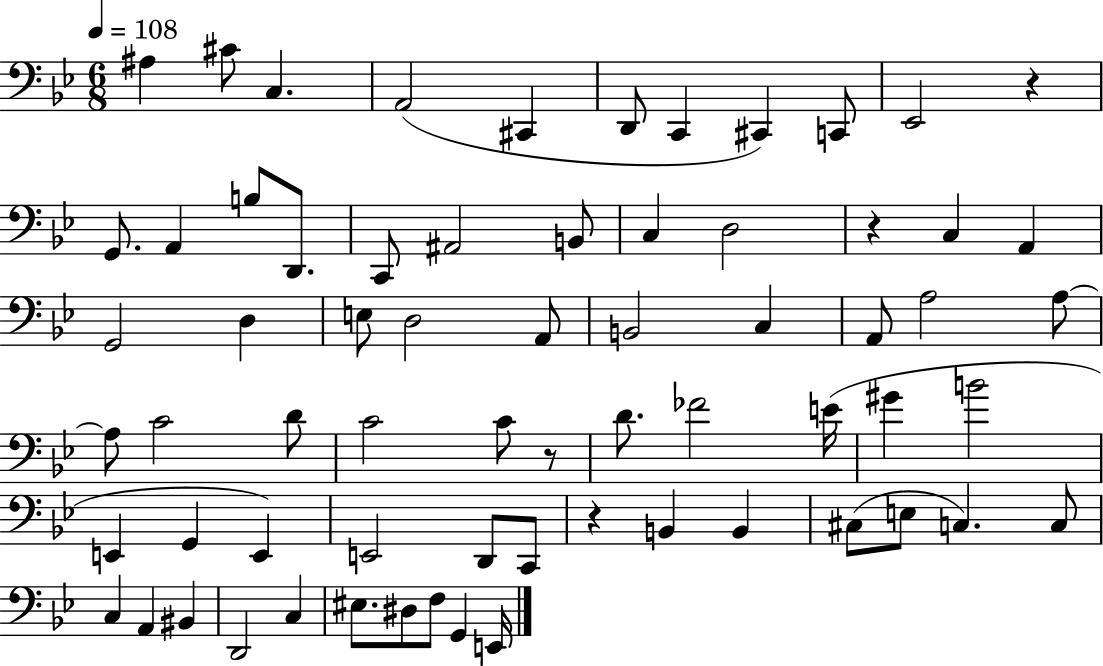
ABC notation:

X:1
T:
M:6/8
L:1/8
Q:1/4=108
K:Bb clef=bass
^A,2 ^C =C,3 | (A,,4 ^C,,2 | D,, C,,2 ^C,,2) =C,, | E,,4 z2 |
G,,3/2 A,,2 =B, D,,3/2 | C,, ^A,,4 =B,, | C,2 D,4 | z2 C,2 A,,2 |
G,,4 D,2 | =E, D,4 A,, | =B,,4 C,2 | A,, A,4 A,- |
A, C4 D | C4 C z | D3/2 _F4 (=E/2 | ^G2 =B4 |
=E,,2 G,,2 =E,,2) | =E,,4 D,, C,, | z2 =B,,2 =B,,2 | (^C, =E, =C,3) =C, |
C,2 A,,2 ^B,,2 | D,,4 C,2 | ^E,3/2 ^D, F, G,,2 =E,,/2 |]